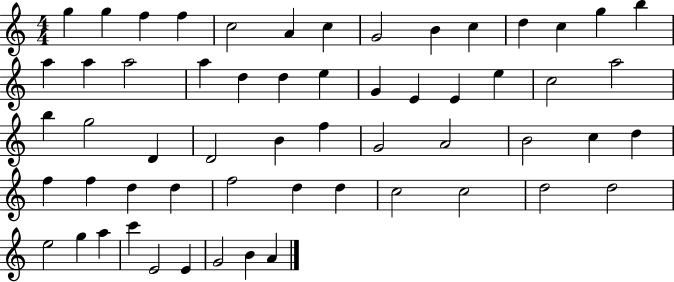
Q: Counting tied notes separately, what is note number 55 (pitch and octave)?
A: E4